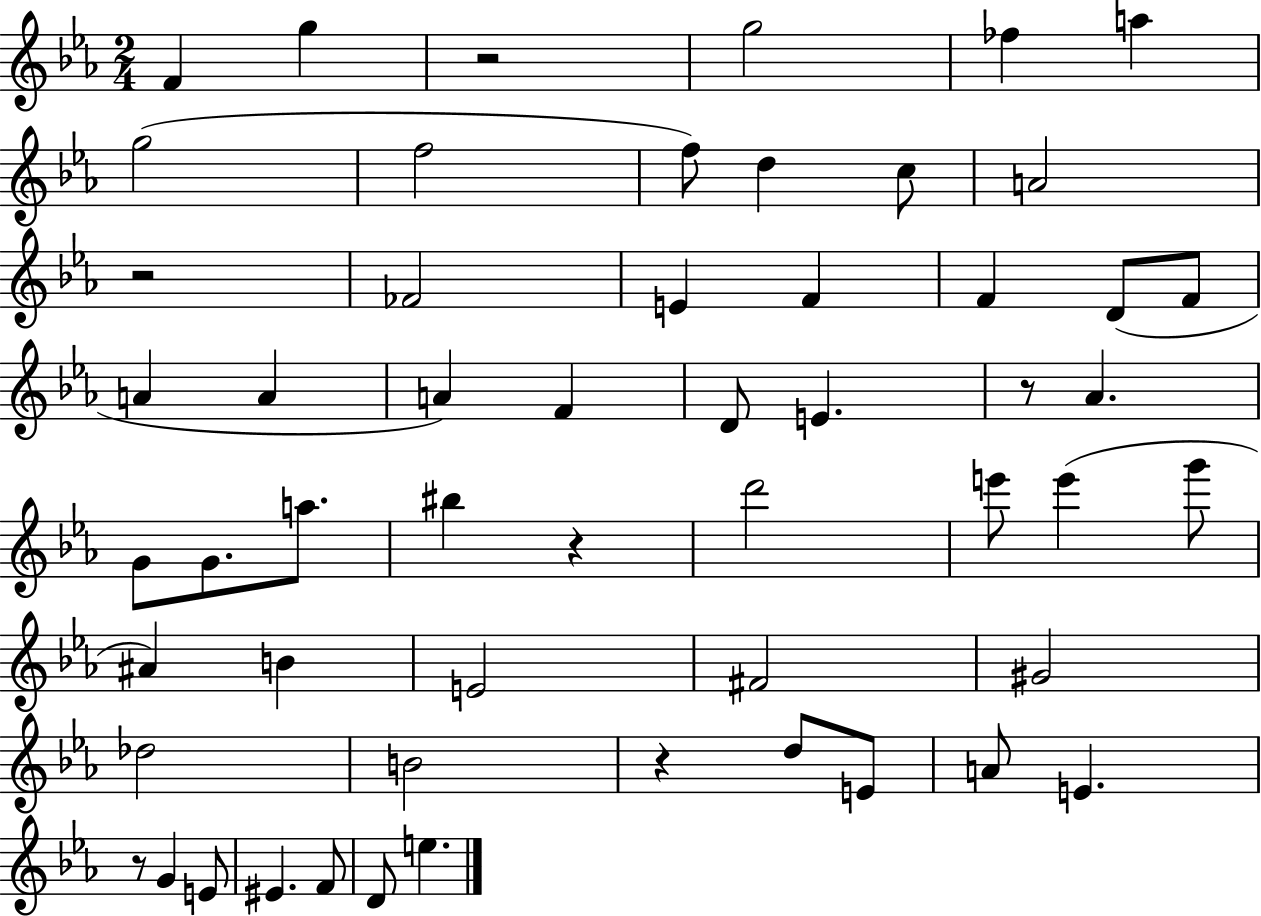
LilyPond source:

{
  \clef treble
  \numericTimeSignature
  \time 2/4
  \key ees \major
  f'4 g''4 | r2 | g''2 | fes''4 a''4 | \break g''2( | f''2 | f''8) d''4 c''8 | a'2 | \break r2 | fes'2 | e'4 f'4 | f'4 d'8( f'8 | \break a'4 a'4 | a'4) f'4 | d'8 e'4. | r8 aes'4. | \break g'8 g'8. a''8. | bis''4 r4 | d'''2 | e'''8 e'''4( g'''8 | \break ais'4) b'4 | e'2 | fis'2 | gis'2 | \break des''2 | b'2 | r4 d''8 e'8 | a'8 e'4. | \break r8 g'4 e'8 | eis'4. f'8 | d'8 e''4. | \bar "|."
}